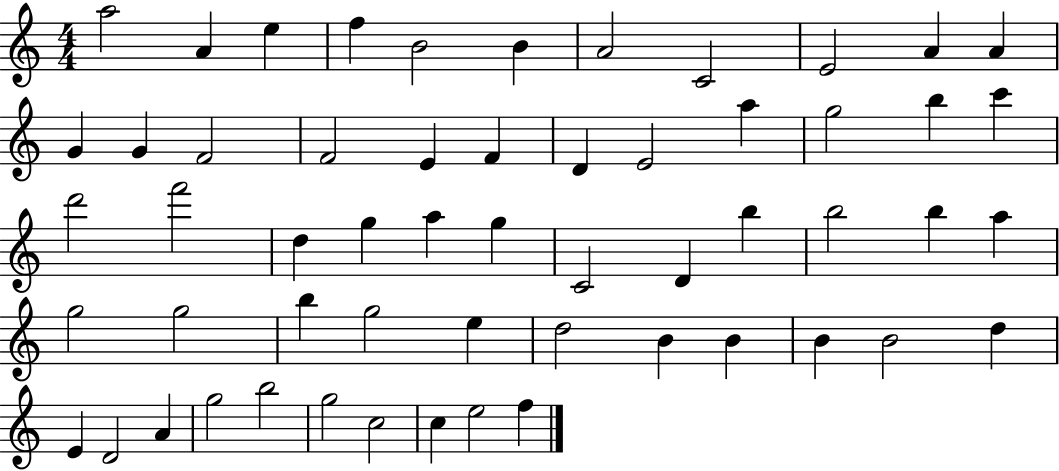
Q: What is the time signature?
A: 4/4